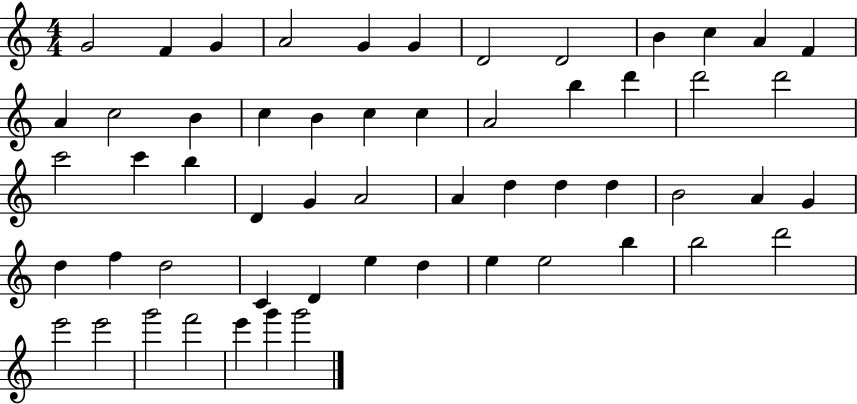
X:1
T:
M:4/4
L:1/8
K:C
G4 F2 G2 | A4 G2 G2 | D4 D4 | B2 c2 A2 F2 |
A2 c4 B2 | c2 B2 c2 c2 | A4 b2 d'2 | d'4 d'4 |
c'4 c'2 b2 | D2 G2 A4 | A2 d2 d2 d2 | B4 A2 G2 |
d2 f2 d4 | C2 D2 e2 d2 | e2 e4 b2 | b4 d'4 |
e'4 e'4 | g'4 f'4 | e'2 g'2 g'4 |]